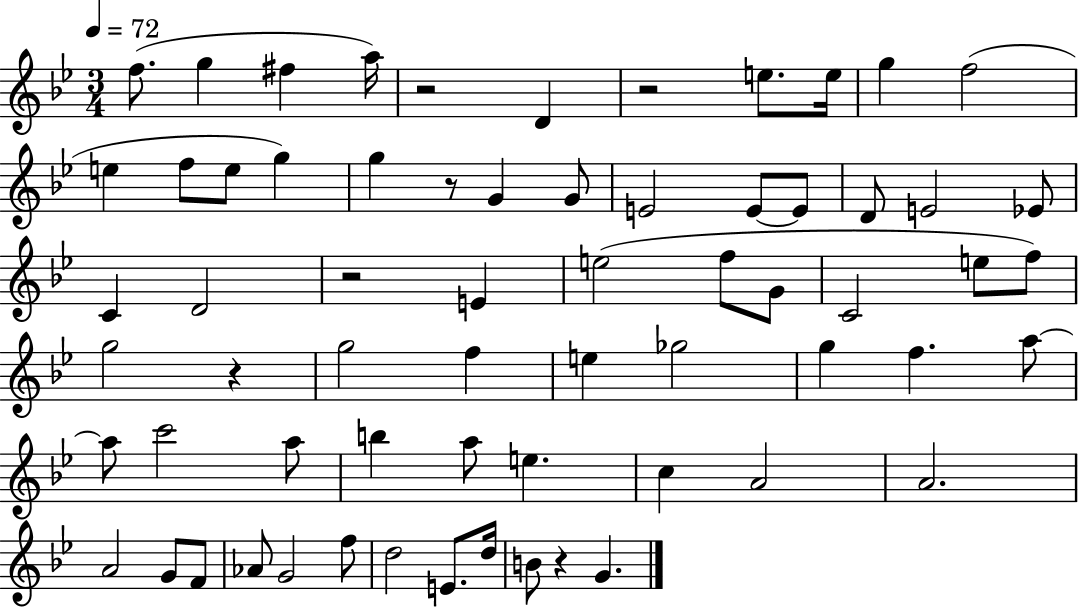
X:1
T:
M:3/4
L:1/8
Q:1/4=72
K:Bb
(f3/2 g2 ^f2 a/2) | z4 D2 | z4 =e3/2 =e/2 | g2 (f4 |
=e2 f =e g2) | g2 z G2 G | =E4 =E- =E | D =E4 _E |
C2 D4 | z4 =E2 | (=e4 f G | C4 =e f) |
g4 z2 | g4 f2 | =e2 _g4 | g2 f3 a- |
a c'4 a | =b2 a =e3 | c2 A4 | A6 |
A4 G F | _A G4 f | d4 =E3/2 d/2 | =B z2 G3 |]